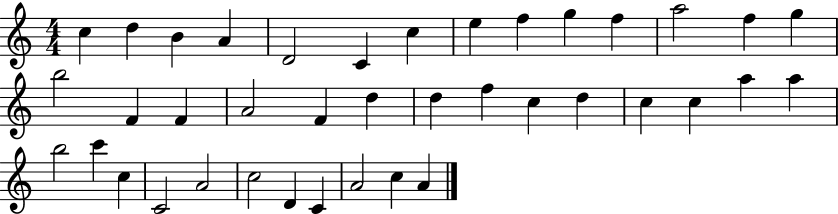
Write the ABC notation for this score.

X:1
T:
M:4/4
L:1/8
K:C
c2 d2 B2 A2 | D4 C2 c2 | e2 f2 g2 f2 | a4 f2 g2 |
b4 F2 F2 | A4 F2 d2 | d2 f2 c2 d2 | c2 c2 a2 a2 |
b4 c'2 c2 | C4 A4 | c4 D2 C2 | A4 c2 A2 |]